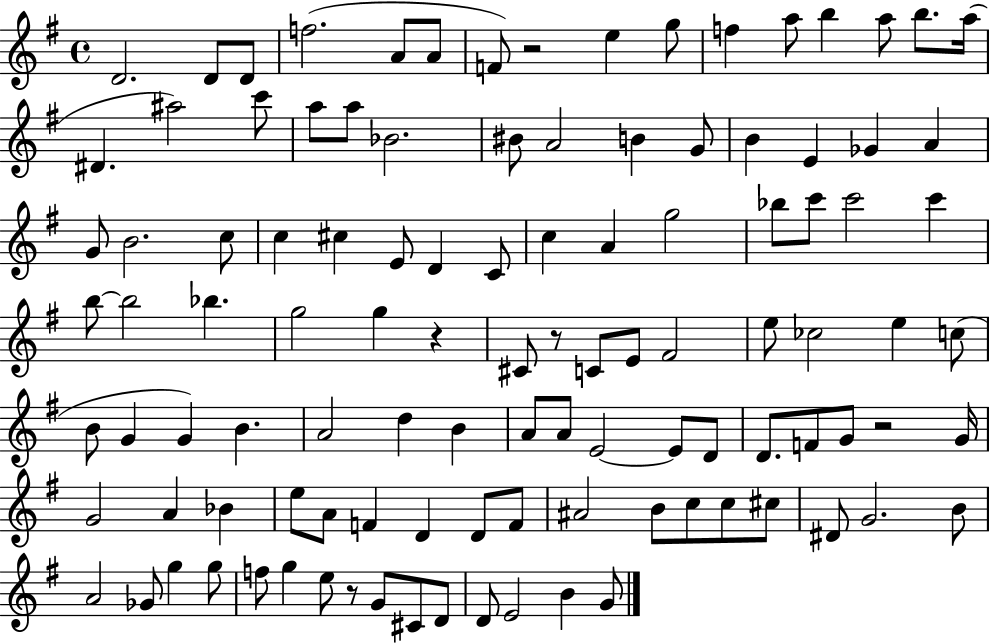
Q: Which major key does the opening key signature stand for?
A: G major